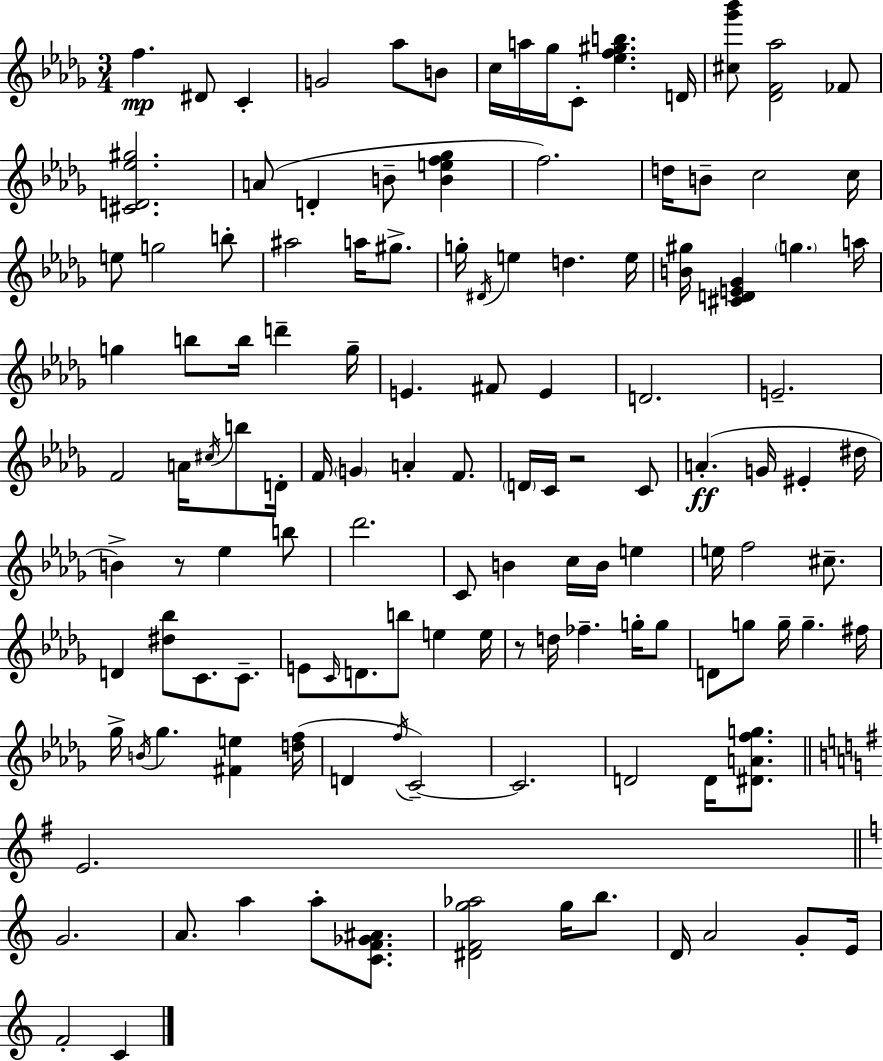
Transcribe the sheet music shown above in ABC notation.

X:1
T:
M:3/4
L:1/8
K:Bbm
!mp!f3 ^D .C2 | =G4 a =B | c/2 =a/2 g/2 .C [ef^g=b]3 =D/2 | [^cg'b'] [DFa]4 _F |
[^C=De^g]6 | (=A .=D2 !tenuto!=B [=B=efg]2 | f6) | =d/2 !tenuto!=B c4 c/2 |
=e =g4 .=b | ^a4 =a/2 !accent!^g3/2 | .=g/2 {/^D/2} =e2 =d3 =e/2 | [=B^g]/2 [^C=D=E_G]2 =g3 =a/2 |
=g2 =b =b/2 !tenuto!=d'2 !tenuto!=g/2 | =E3 ^F =E2 | =D6 | !tenuto!=E6 |
F4 =A/2 {/^c/2} =b .=D/2 | F/2 =G2 .=A2 F3/2 | =D/2 C/2 z4 C | (!ff!.=A3 =G/2 .^E2 ^d/2 |
!accent!=B2) z e2 =b | d'6 | C =B2 c/2 =B/2 =e2 | =e/2 f4 !tenuto!^c3/2 |
=D2 [^db] C3/2 !tenuto!C3/2 | =E {C/2} =D3/2 =b =e2 =e/2 | z =d/2 !tenuto!_f3 .=g/2 =g | =D =g !tenuto!=g/2 !tenuto!=g3 ^f/2 |
!accent!g/2 {/=B/2} g3 [^F=e]2 ([=d=f]/2 | =D2 {/f/2} !tenuto!C4-) | C6 | =D4 =D/2 [^D=Af=g]3/2 ||
K:G
E6 ||
K:Am
G6 | A3/2 a2 .a [CF_G^A]3/2 | [^DFg_a]4 g/2 b3/2 | D/2 A4 .G E/2 |
.F4 C2 |]